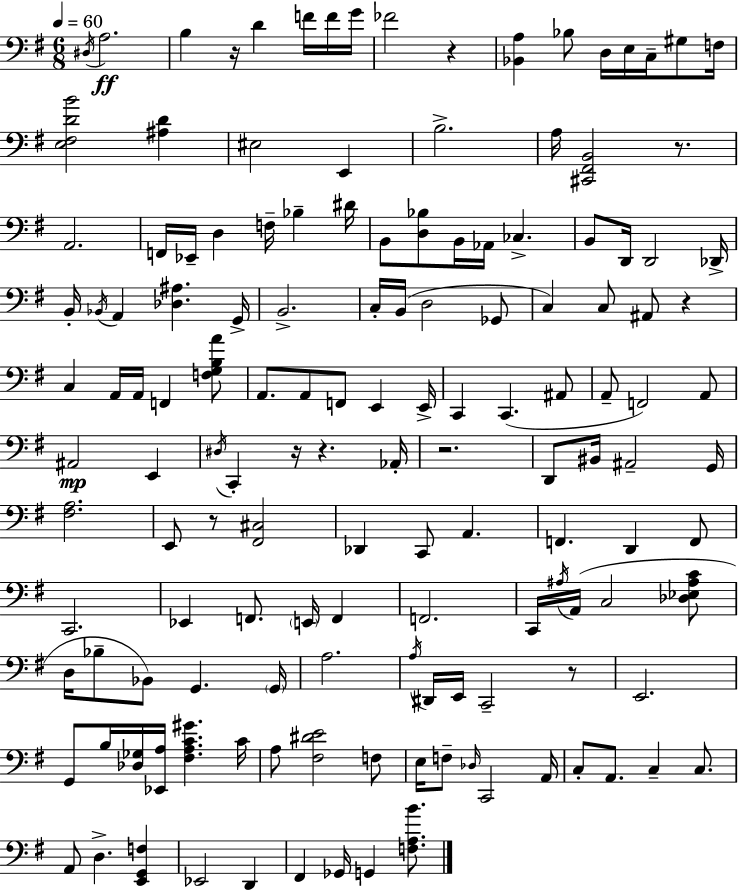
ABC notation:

X:1
T:
M:6/8
L:1/8
Q:1/4=60
K:G clef=bass
{/^D,/2} !ff!A,6 | B,2 z/2 D2 =F/2 =F/2 G/2 | _F4 z2 | [_B,,A,]2 _B, D,/2 E,/2 !tenuto!C,/2 ^G, =F,/2 |
[E,F,DB]4 [^A,D]2 | ^E,4 =E,,2 | !accent!B,6 | A,/2 [^C,,F,,B,,]4 z3/2 |
A,,6 | =F,,/2 !tenuto!_E,,/2 D,2 !tenuto!=F,/2 !tenuto!_B,2 ^D/2 | B,, [D,_B,] =B,,/2 _A,,/2 !accent!_C,3 | B,, D,,/2 D,,4 !accent!_D,,/2 |
.B,,/2 {/_B,,/2} A,,2 [_D,^A,]3 !accent!G,,/2 | !accent!B,,6 | .C,/2 (B,,/2 D,4 _G,, | C,2) C, ^A,, z2 |
C,2 A,,/2 A,,/2 =F,,2 [=F,G,B,A] | A,,3/2 A,, =F,, E,,2 !accent!E,,/2 | C,,2 (C,,3 ^A,, | !tenuto!A,, =F,,4) A,, |
!mp!^A,,4 E,,2 | {/^D,/2} .C,,2 z/2 z3 ._A,,/2 | z6 | D,, ^B,,/2 !tenuto!^A,,4 G,,/2 |
[F,A,]6 | E,, z [F,,^C,]4 | _D,,2 C,, A,,3 | =F,,3 D,,2 =F,, |
C,,6 | _E,,2 =F,,3/2 =E,,/2 =F,,2 | =F,,6 | C,,/2 {/^A,/2} (=A,,/2 C,4 [_D,_E,^A,C] |
D,/2 !tenuto!_B, _B,,) G,,3 G,,/2 | A,6 | {/A,/2} ^D,,/2 E,,/2 !tenuto!C,,4 z | E,,6 |
G,, B,/2 [_D,_G,]/2 [_E,,A,]/2 [F,A,C^G]3 C/2 | A, [F,^DE]4 =F, | E,/2 !tenuto!=F, {_D,/2} C,,4 A,,/2 | .C, A,,3/2 !tenuto!C,2 C,3/2 |
A,, !accent!D,3 [E,,G,,=F,]2 | _E,,4 D,,2 | F,,2 _G,,/2 =G,,2 [=F,A,B]3/2 |]